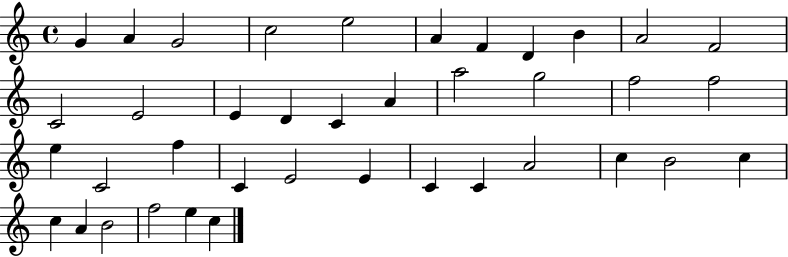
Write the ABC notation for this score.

X:1
T:
M:C
L:1/8
K:C
G2 A2 G4 | c4 e4 | A2 F2 D2 B2 | A4 F4 |
C4 E4 | E2 D2 C2 A2 | a4 g4 | f4 f4 |
e2 C4 f2 | C2 E4 E2 | C2 C2 A4 | c2 B4 c2 |
c2 A2 B4 | f4 e2 c2 |]